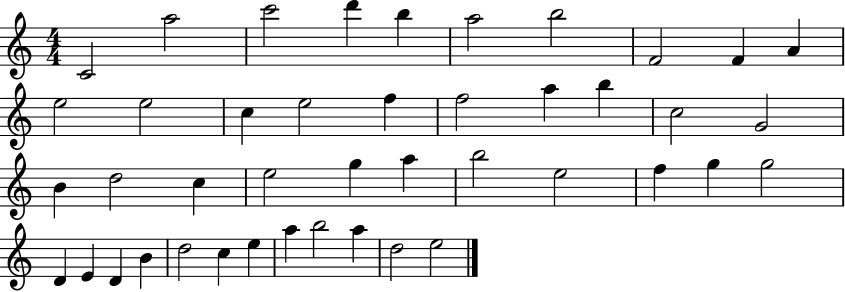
X:1
T:
M:4/4
L:1/8
K:C
C4 a4 | c'4 d'2 b2 | a4 b4 | F4 F2 A2 |
e4 e4 | c2 e4 f2 | f4 a2 b2 | c4 G4 |
B2 d4 c2 | e4 g2 a2 | b4 e4 | f2 g2 g4 |
D2 E2 D2 B2 | d4 c2 e2 | a2 b4 a2 | d4 e4 |]